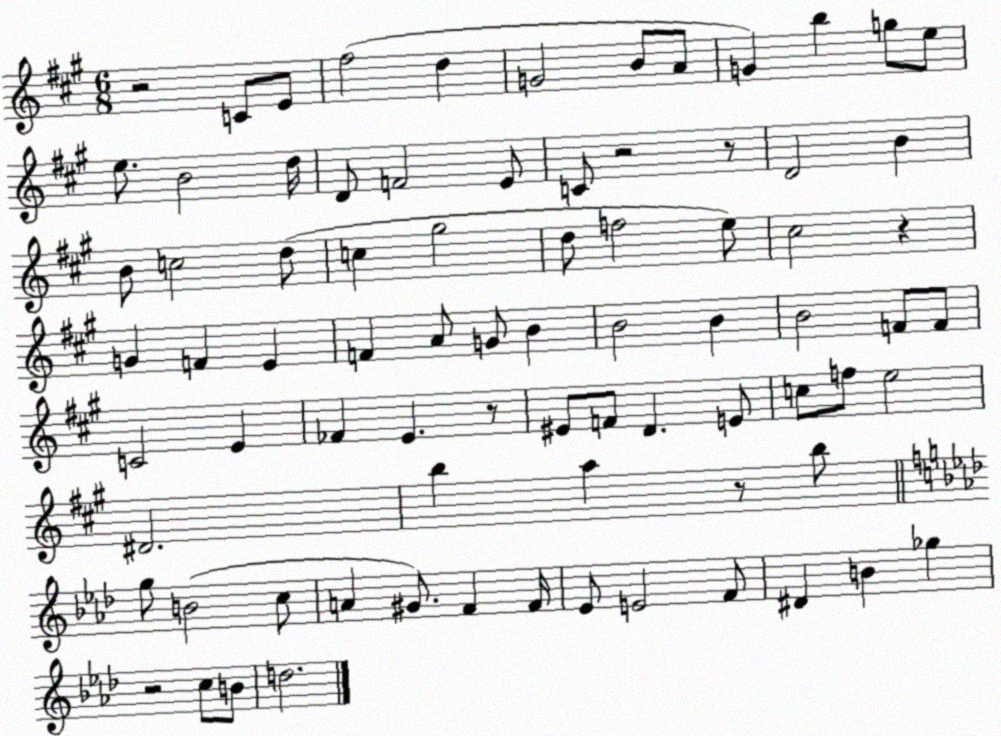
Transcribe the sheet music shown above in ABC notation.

X:1
T:
M:6/8
L:1/8
K:A
z4 =C E | (f4 d2 | =G4 B A | =G2) b2 =g e |
e3/2 B4 d/2 | D =F4 E | =C z4 z | D4 B2 |
B =c4 (d | =c2 g4 | d =f4 e) | c4 z2 |
=G2 =F2 E2 | =F2 A =G B2 | B4 B2 | B4 =F =F |
=C4 E2 | _F2 E3 z | ^E =F D3 =E | =c =f e4 |
^D6 | b2 a2 z b ||
K:Ab
g (=B4 c | =A2 ^G3/2) F2 F/2 | E =E4 F | ^D2 =B2 _g2 |
z4 c =B | =d6 |]